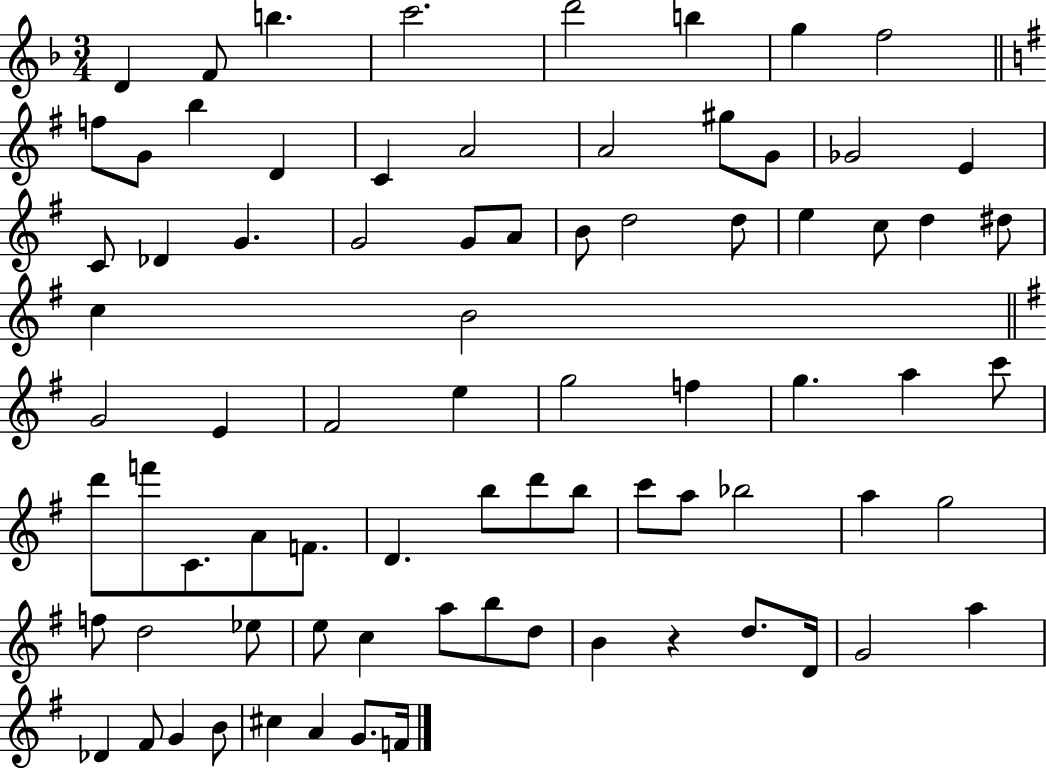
D4/q F4/e B5/q. C6/h. D6/h B5/q G5/q F5/h F5/e G4/e B5/q D4/q C4/q A4/h A4/h G#5/e G4/e Gb4/h E4/q C4/e Db4/q G4/q. G4/h G4/e A4/e B4/e D5/h D5/e E5/q C5/e D5/q D#5/e C5/q B4/h G4/h E4/q F#4/h E5/q G5/h F5/q G5/q. A5/q C6/e D6/e F6/e C4/e. A4/e F4/e. D4/q. B5/e D6/e B5/e C6/e A5/e Bb5/h A5/q G5/h F5/e D5/h Eb5/e E5/e C5/q A5/e B5/e D5/e B4/q R/q D5/e. D4/s G4/h A5/q Db4/q F#4/e G4/q B4/e C#5/q A4/q G4/e. F4/s